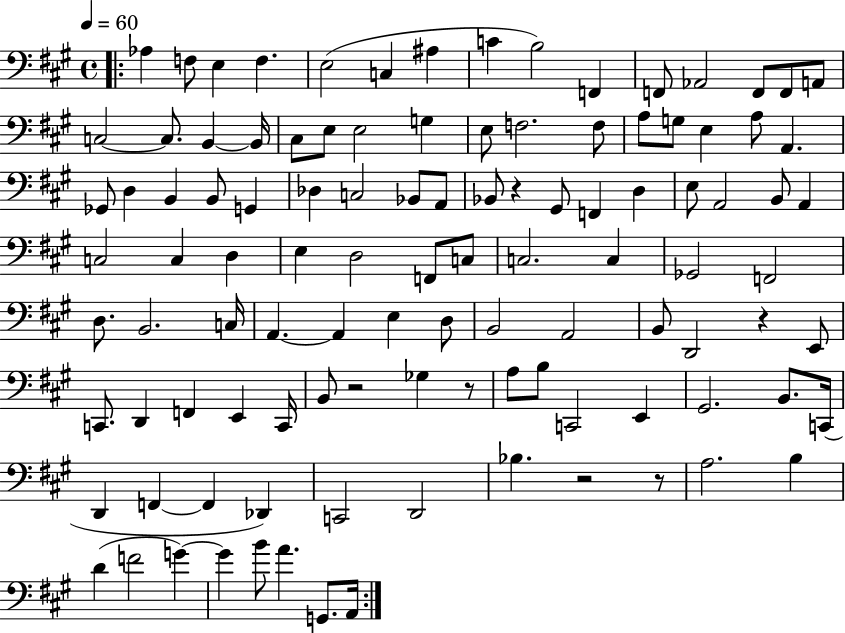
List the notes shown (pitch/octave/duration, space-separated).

Ab3/q F3/e E3/q F3/q. E3/h C3/q A#3/q C4/q B3/h F2/q F2/e Ab2/h F2/e F2/e A2/e C3/h C3/e. B2/q B2/s C#3/e E3/e E3/h G3/q E3/e F3/h. F3/e A3/e G3/e E3/q A3/e A2/q. Gb2/e D3/q B2/q B2/e G2/q Db3/q C3/h Bb2/e A2/e Bb2/e R/q G#2/e F2/q D3/q E3/e A2/h B2/e A2/q C3/h C3/q D3/q E3/q D3/h F2/e C3/e C3/h. C3/q Gb2/h F2/h D3/e. B2/h. C3/s A2/q. A2/q E3/q D3/e B2/h A2/h B2/e D2/h R/q E2/e C2/e. D2/q F2/q E2/q C2/s B2/e R/h Gb3/q R/e A3/e B3/e C2/h E2/q G#2/h. B2/e. C2/s D2/q F2/q F2/q Db2/q C2/h D2/h Bb3/q. R/h R/e A3/h. B3/q D4/q F4/h G4/q G4/q B4/e A4/q. G2/e. A2/s